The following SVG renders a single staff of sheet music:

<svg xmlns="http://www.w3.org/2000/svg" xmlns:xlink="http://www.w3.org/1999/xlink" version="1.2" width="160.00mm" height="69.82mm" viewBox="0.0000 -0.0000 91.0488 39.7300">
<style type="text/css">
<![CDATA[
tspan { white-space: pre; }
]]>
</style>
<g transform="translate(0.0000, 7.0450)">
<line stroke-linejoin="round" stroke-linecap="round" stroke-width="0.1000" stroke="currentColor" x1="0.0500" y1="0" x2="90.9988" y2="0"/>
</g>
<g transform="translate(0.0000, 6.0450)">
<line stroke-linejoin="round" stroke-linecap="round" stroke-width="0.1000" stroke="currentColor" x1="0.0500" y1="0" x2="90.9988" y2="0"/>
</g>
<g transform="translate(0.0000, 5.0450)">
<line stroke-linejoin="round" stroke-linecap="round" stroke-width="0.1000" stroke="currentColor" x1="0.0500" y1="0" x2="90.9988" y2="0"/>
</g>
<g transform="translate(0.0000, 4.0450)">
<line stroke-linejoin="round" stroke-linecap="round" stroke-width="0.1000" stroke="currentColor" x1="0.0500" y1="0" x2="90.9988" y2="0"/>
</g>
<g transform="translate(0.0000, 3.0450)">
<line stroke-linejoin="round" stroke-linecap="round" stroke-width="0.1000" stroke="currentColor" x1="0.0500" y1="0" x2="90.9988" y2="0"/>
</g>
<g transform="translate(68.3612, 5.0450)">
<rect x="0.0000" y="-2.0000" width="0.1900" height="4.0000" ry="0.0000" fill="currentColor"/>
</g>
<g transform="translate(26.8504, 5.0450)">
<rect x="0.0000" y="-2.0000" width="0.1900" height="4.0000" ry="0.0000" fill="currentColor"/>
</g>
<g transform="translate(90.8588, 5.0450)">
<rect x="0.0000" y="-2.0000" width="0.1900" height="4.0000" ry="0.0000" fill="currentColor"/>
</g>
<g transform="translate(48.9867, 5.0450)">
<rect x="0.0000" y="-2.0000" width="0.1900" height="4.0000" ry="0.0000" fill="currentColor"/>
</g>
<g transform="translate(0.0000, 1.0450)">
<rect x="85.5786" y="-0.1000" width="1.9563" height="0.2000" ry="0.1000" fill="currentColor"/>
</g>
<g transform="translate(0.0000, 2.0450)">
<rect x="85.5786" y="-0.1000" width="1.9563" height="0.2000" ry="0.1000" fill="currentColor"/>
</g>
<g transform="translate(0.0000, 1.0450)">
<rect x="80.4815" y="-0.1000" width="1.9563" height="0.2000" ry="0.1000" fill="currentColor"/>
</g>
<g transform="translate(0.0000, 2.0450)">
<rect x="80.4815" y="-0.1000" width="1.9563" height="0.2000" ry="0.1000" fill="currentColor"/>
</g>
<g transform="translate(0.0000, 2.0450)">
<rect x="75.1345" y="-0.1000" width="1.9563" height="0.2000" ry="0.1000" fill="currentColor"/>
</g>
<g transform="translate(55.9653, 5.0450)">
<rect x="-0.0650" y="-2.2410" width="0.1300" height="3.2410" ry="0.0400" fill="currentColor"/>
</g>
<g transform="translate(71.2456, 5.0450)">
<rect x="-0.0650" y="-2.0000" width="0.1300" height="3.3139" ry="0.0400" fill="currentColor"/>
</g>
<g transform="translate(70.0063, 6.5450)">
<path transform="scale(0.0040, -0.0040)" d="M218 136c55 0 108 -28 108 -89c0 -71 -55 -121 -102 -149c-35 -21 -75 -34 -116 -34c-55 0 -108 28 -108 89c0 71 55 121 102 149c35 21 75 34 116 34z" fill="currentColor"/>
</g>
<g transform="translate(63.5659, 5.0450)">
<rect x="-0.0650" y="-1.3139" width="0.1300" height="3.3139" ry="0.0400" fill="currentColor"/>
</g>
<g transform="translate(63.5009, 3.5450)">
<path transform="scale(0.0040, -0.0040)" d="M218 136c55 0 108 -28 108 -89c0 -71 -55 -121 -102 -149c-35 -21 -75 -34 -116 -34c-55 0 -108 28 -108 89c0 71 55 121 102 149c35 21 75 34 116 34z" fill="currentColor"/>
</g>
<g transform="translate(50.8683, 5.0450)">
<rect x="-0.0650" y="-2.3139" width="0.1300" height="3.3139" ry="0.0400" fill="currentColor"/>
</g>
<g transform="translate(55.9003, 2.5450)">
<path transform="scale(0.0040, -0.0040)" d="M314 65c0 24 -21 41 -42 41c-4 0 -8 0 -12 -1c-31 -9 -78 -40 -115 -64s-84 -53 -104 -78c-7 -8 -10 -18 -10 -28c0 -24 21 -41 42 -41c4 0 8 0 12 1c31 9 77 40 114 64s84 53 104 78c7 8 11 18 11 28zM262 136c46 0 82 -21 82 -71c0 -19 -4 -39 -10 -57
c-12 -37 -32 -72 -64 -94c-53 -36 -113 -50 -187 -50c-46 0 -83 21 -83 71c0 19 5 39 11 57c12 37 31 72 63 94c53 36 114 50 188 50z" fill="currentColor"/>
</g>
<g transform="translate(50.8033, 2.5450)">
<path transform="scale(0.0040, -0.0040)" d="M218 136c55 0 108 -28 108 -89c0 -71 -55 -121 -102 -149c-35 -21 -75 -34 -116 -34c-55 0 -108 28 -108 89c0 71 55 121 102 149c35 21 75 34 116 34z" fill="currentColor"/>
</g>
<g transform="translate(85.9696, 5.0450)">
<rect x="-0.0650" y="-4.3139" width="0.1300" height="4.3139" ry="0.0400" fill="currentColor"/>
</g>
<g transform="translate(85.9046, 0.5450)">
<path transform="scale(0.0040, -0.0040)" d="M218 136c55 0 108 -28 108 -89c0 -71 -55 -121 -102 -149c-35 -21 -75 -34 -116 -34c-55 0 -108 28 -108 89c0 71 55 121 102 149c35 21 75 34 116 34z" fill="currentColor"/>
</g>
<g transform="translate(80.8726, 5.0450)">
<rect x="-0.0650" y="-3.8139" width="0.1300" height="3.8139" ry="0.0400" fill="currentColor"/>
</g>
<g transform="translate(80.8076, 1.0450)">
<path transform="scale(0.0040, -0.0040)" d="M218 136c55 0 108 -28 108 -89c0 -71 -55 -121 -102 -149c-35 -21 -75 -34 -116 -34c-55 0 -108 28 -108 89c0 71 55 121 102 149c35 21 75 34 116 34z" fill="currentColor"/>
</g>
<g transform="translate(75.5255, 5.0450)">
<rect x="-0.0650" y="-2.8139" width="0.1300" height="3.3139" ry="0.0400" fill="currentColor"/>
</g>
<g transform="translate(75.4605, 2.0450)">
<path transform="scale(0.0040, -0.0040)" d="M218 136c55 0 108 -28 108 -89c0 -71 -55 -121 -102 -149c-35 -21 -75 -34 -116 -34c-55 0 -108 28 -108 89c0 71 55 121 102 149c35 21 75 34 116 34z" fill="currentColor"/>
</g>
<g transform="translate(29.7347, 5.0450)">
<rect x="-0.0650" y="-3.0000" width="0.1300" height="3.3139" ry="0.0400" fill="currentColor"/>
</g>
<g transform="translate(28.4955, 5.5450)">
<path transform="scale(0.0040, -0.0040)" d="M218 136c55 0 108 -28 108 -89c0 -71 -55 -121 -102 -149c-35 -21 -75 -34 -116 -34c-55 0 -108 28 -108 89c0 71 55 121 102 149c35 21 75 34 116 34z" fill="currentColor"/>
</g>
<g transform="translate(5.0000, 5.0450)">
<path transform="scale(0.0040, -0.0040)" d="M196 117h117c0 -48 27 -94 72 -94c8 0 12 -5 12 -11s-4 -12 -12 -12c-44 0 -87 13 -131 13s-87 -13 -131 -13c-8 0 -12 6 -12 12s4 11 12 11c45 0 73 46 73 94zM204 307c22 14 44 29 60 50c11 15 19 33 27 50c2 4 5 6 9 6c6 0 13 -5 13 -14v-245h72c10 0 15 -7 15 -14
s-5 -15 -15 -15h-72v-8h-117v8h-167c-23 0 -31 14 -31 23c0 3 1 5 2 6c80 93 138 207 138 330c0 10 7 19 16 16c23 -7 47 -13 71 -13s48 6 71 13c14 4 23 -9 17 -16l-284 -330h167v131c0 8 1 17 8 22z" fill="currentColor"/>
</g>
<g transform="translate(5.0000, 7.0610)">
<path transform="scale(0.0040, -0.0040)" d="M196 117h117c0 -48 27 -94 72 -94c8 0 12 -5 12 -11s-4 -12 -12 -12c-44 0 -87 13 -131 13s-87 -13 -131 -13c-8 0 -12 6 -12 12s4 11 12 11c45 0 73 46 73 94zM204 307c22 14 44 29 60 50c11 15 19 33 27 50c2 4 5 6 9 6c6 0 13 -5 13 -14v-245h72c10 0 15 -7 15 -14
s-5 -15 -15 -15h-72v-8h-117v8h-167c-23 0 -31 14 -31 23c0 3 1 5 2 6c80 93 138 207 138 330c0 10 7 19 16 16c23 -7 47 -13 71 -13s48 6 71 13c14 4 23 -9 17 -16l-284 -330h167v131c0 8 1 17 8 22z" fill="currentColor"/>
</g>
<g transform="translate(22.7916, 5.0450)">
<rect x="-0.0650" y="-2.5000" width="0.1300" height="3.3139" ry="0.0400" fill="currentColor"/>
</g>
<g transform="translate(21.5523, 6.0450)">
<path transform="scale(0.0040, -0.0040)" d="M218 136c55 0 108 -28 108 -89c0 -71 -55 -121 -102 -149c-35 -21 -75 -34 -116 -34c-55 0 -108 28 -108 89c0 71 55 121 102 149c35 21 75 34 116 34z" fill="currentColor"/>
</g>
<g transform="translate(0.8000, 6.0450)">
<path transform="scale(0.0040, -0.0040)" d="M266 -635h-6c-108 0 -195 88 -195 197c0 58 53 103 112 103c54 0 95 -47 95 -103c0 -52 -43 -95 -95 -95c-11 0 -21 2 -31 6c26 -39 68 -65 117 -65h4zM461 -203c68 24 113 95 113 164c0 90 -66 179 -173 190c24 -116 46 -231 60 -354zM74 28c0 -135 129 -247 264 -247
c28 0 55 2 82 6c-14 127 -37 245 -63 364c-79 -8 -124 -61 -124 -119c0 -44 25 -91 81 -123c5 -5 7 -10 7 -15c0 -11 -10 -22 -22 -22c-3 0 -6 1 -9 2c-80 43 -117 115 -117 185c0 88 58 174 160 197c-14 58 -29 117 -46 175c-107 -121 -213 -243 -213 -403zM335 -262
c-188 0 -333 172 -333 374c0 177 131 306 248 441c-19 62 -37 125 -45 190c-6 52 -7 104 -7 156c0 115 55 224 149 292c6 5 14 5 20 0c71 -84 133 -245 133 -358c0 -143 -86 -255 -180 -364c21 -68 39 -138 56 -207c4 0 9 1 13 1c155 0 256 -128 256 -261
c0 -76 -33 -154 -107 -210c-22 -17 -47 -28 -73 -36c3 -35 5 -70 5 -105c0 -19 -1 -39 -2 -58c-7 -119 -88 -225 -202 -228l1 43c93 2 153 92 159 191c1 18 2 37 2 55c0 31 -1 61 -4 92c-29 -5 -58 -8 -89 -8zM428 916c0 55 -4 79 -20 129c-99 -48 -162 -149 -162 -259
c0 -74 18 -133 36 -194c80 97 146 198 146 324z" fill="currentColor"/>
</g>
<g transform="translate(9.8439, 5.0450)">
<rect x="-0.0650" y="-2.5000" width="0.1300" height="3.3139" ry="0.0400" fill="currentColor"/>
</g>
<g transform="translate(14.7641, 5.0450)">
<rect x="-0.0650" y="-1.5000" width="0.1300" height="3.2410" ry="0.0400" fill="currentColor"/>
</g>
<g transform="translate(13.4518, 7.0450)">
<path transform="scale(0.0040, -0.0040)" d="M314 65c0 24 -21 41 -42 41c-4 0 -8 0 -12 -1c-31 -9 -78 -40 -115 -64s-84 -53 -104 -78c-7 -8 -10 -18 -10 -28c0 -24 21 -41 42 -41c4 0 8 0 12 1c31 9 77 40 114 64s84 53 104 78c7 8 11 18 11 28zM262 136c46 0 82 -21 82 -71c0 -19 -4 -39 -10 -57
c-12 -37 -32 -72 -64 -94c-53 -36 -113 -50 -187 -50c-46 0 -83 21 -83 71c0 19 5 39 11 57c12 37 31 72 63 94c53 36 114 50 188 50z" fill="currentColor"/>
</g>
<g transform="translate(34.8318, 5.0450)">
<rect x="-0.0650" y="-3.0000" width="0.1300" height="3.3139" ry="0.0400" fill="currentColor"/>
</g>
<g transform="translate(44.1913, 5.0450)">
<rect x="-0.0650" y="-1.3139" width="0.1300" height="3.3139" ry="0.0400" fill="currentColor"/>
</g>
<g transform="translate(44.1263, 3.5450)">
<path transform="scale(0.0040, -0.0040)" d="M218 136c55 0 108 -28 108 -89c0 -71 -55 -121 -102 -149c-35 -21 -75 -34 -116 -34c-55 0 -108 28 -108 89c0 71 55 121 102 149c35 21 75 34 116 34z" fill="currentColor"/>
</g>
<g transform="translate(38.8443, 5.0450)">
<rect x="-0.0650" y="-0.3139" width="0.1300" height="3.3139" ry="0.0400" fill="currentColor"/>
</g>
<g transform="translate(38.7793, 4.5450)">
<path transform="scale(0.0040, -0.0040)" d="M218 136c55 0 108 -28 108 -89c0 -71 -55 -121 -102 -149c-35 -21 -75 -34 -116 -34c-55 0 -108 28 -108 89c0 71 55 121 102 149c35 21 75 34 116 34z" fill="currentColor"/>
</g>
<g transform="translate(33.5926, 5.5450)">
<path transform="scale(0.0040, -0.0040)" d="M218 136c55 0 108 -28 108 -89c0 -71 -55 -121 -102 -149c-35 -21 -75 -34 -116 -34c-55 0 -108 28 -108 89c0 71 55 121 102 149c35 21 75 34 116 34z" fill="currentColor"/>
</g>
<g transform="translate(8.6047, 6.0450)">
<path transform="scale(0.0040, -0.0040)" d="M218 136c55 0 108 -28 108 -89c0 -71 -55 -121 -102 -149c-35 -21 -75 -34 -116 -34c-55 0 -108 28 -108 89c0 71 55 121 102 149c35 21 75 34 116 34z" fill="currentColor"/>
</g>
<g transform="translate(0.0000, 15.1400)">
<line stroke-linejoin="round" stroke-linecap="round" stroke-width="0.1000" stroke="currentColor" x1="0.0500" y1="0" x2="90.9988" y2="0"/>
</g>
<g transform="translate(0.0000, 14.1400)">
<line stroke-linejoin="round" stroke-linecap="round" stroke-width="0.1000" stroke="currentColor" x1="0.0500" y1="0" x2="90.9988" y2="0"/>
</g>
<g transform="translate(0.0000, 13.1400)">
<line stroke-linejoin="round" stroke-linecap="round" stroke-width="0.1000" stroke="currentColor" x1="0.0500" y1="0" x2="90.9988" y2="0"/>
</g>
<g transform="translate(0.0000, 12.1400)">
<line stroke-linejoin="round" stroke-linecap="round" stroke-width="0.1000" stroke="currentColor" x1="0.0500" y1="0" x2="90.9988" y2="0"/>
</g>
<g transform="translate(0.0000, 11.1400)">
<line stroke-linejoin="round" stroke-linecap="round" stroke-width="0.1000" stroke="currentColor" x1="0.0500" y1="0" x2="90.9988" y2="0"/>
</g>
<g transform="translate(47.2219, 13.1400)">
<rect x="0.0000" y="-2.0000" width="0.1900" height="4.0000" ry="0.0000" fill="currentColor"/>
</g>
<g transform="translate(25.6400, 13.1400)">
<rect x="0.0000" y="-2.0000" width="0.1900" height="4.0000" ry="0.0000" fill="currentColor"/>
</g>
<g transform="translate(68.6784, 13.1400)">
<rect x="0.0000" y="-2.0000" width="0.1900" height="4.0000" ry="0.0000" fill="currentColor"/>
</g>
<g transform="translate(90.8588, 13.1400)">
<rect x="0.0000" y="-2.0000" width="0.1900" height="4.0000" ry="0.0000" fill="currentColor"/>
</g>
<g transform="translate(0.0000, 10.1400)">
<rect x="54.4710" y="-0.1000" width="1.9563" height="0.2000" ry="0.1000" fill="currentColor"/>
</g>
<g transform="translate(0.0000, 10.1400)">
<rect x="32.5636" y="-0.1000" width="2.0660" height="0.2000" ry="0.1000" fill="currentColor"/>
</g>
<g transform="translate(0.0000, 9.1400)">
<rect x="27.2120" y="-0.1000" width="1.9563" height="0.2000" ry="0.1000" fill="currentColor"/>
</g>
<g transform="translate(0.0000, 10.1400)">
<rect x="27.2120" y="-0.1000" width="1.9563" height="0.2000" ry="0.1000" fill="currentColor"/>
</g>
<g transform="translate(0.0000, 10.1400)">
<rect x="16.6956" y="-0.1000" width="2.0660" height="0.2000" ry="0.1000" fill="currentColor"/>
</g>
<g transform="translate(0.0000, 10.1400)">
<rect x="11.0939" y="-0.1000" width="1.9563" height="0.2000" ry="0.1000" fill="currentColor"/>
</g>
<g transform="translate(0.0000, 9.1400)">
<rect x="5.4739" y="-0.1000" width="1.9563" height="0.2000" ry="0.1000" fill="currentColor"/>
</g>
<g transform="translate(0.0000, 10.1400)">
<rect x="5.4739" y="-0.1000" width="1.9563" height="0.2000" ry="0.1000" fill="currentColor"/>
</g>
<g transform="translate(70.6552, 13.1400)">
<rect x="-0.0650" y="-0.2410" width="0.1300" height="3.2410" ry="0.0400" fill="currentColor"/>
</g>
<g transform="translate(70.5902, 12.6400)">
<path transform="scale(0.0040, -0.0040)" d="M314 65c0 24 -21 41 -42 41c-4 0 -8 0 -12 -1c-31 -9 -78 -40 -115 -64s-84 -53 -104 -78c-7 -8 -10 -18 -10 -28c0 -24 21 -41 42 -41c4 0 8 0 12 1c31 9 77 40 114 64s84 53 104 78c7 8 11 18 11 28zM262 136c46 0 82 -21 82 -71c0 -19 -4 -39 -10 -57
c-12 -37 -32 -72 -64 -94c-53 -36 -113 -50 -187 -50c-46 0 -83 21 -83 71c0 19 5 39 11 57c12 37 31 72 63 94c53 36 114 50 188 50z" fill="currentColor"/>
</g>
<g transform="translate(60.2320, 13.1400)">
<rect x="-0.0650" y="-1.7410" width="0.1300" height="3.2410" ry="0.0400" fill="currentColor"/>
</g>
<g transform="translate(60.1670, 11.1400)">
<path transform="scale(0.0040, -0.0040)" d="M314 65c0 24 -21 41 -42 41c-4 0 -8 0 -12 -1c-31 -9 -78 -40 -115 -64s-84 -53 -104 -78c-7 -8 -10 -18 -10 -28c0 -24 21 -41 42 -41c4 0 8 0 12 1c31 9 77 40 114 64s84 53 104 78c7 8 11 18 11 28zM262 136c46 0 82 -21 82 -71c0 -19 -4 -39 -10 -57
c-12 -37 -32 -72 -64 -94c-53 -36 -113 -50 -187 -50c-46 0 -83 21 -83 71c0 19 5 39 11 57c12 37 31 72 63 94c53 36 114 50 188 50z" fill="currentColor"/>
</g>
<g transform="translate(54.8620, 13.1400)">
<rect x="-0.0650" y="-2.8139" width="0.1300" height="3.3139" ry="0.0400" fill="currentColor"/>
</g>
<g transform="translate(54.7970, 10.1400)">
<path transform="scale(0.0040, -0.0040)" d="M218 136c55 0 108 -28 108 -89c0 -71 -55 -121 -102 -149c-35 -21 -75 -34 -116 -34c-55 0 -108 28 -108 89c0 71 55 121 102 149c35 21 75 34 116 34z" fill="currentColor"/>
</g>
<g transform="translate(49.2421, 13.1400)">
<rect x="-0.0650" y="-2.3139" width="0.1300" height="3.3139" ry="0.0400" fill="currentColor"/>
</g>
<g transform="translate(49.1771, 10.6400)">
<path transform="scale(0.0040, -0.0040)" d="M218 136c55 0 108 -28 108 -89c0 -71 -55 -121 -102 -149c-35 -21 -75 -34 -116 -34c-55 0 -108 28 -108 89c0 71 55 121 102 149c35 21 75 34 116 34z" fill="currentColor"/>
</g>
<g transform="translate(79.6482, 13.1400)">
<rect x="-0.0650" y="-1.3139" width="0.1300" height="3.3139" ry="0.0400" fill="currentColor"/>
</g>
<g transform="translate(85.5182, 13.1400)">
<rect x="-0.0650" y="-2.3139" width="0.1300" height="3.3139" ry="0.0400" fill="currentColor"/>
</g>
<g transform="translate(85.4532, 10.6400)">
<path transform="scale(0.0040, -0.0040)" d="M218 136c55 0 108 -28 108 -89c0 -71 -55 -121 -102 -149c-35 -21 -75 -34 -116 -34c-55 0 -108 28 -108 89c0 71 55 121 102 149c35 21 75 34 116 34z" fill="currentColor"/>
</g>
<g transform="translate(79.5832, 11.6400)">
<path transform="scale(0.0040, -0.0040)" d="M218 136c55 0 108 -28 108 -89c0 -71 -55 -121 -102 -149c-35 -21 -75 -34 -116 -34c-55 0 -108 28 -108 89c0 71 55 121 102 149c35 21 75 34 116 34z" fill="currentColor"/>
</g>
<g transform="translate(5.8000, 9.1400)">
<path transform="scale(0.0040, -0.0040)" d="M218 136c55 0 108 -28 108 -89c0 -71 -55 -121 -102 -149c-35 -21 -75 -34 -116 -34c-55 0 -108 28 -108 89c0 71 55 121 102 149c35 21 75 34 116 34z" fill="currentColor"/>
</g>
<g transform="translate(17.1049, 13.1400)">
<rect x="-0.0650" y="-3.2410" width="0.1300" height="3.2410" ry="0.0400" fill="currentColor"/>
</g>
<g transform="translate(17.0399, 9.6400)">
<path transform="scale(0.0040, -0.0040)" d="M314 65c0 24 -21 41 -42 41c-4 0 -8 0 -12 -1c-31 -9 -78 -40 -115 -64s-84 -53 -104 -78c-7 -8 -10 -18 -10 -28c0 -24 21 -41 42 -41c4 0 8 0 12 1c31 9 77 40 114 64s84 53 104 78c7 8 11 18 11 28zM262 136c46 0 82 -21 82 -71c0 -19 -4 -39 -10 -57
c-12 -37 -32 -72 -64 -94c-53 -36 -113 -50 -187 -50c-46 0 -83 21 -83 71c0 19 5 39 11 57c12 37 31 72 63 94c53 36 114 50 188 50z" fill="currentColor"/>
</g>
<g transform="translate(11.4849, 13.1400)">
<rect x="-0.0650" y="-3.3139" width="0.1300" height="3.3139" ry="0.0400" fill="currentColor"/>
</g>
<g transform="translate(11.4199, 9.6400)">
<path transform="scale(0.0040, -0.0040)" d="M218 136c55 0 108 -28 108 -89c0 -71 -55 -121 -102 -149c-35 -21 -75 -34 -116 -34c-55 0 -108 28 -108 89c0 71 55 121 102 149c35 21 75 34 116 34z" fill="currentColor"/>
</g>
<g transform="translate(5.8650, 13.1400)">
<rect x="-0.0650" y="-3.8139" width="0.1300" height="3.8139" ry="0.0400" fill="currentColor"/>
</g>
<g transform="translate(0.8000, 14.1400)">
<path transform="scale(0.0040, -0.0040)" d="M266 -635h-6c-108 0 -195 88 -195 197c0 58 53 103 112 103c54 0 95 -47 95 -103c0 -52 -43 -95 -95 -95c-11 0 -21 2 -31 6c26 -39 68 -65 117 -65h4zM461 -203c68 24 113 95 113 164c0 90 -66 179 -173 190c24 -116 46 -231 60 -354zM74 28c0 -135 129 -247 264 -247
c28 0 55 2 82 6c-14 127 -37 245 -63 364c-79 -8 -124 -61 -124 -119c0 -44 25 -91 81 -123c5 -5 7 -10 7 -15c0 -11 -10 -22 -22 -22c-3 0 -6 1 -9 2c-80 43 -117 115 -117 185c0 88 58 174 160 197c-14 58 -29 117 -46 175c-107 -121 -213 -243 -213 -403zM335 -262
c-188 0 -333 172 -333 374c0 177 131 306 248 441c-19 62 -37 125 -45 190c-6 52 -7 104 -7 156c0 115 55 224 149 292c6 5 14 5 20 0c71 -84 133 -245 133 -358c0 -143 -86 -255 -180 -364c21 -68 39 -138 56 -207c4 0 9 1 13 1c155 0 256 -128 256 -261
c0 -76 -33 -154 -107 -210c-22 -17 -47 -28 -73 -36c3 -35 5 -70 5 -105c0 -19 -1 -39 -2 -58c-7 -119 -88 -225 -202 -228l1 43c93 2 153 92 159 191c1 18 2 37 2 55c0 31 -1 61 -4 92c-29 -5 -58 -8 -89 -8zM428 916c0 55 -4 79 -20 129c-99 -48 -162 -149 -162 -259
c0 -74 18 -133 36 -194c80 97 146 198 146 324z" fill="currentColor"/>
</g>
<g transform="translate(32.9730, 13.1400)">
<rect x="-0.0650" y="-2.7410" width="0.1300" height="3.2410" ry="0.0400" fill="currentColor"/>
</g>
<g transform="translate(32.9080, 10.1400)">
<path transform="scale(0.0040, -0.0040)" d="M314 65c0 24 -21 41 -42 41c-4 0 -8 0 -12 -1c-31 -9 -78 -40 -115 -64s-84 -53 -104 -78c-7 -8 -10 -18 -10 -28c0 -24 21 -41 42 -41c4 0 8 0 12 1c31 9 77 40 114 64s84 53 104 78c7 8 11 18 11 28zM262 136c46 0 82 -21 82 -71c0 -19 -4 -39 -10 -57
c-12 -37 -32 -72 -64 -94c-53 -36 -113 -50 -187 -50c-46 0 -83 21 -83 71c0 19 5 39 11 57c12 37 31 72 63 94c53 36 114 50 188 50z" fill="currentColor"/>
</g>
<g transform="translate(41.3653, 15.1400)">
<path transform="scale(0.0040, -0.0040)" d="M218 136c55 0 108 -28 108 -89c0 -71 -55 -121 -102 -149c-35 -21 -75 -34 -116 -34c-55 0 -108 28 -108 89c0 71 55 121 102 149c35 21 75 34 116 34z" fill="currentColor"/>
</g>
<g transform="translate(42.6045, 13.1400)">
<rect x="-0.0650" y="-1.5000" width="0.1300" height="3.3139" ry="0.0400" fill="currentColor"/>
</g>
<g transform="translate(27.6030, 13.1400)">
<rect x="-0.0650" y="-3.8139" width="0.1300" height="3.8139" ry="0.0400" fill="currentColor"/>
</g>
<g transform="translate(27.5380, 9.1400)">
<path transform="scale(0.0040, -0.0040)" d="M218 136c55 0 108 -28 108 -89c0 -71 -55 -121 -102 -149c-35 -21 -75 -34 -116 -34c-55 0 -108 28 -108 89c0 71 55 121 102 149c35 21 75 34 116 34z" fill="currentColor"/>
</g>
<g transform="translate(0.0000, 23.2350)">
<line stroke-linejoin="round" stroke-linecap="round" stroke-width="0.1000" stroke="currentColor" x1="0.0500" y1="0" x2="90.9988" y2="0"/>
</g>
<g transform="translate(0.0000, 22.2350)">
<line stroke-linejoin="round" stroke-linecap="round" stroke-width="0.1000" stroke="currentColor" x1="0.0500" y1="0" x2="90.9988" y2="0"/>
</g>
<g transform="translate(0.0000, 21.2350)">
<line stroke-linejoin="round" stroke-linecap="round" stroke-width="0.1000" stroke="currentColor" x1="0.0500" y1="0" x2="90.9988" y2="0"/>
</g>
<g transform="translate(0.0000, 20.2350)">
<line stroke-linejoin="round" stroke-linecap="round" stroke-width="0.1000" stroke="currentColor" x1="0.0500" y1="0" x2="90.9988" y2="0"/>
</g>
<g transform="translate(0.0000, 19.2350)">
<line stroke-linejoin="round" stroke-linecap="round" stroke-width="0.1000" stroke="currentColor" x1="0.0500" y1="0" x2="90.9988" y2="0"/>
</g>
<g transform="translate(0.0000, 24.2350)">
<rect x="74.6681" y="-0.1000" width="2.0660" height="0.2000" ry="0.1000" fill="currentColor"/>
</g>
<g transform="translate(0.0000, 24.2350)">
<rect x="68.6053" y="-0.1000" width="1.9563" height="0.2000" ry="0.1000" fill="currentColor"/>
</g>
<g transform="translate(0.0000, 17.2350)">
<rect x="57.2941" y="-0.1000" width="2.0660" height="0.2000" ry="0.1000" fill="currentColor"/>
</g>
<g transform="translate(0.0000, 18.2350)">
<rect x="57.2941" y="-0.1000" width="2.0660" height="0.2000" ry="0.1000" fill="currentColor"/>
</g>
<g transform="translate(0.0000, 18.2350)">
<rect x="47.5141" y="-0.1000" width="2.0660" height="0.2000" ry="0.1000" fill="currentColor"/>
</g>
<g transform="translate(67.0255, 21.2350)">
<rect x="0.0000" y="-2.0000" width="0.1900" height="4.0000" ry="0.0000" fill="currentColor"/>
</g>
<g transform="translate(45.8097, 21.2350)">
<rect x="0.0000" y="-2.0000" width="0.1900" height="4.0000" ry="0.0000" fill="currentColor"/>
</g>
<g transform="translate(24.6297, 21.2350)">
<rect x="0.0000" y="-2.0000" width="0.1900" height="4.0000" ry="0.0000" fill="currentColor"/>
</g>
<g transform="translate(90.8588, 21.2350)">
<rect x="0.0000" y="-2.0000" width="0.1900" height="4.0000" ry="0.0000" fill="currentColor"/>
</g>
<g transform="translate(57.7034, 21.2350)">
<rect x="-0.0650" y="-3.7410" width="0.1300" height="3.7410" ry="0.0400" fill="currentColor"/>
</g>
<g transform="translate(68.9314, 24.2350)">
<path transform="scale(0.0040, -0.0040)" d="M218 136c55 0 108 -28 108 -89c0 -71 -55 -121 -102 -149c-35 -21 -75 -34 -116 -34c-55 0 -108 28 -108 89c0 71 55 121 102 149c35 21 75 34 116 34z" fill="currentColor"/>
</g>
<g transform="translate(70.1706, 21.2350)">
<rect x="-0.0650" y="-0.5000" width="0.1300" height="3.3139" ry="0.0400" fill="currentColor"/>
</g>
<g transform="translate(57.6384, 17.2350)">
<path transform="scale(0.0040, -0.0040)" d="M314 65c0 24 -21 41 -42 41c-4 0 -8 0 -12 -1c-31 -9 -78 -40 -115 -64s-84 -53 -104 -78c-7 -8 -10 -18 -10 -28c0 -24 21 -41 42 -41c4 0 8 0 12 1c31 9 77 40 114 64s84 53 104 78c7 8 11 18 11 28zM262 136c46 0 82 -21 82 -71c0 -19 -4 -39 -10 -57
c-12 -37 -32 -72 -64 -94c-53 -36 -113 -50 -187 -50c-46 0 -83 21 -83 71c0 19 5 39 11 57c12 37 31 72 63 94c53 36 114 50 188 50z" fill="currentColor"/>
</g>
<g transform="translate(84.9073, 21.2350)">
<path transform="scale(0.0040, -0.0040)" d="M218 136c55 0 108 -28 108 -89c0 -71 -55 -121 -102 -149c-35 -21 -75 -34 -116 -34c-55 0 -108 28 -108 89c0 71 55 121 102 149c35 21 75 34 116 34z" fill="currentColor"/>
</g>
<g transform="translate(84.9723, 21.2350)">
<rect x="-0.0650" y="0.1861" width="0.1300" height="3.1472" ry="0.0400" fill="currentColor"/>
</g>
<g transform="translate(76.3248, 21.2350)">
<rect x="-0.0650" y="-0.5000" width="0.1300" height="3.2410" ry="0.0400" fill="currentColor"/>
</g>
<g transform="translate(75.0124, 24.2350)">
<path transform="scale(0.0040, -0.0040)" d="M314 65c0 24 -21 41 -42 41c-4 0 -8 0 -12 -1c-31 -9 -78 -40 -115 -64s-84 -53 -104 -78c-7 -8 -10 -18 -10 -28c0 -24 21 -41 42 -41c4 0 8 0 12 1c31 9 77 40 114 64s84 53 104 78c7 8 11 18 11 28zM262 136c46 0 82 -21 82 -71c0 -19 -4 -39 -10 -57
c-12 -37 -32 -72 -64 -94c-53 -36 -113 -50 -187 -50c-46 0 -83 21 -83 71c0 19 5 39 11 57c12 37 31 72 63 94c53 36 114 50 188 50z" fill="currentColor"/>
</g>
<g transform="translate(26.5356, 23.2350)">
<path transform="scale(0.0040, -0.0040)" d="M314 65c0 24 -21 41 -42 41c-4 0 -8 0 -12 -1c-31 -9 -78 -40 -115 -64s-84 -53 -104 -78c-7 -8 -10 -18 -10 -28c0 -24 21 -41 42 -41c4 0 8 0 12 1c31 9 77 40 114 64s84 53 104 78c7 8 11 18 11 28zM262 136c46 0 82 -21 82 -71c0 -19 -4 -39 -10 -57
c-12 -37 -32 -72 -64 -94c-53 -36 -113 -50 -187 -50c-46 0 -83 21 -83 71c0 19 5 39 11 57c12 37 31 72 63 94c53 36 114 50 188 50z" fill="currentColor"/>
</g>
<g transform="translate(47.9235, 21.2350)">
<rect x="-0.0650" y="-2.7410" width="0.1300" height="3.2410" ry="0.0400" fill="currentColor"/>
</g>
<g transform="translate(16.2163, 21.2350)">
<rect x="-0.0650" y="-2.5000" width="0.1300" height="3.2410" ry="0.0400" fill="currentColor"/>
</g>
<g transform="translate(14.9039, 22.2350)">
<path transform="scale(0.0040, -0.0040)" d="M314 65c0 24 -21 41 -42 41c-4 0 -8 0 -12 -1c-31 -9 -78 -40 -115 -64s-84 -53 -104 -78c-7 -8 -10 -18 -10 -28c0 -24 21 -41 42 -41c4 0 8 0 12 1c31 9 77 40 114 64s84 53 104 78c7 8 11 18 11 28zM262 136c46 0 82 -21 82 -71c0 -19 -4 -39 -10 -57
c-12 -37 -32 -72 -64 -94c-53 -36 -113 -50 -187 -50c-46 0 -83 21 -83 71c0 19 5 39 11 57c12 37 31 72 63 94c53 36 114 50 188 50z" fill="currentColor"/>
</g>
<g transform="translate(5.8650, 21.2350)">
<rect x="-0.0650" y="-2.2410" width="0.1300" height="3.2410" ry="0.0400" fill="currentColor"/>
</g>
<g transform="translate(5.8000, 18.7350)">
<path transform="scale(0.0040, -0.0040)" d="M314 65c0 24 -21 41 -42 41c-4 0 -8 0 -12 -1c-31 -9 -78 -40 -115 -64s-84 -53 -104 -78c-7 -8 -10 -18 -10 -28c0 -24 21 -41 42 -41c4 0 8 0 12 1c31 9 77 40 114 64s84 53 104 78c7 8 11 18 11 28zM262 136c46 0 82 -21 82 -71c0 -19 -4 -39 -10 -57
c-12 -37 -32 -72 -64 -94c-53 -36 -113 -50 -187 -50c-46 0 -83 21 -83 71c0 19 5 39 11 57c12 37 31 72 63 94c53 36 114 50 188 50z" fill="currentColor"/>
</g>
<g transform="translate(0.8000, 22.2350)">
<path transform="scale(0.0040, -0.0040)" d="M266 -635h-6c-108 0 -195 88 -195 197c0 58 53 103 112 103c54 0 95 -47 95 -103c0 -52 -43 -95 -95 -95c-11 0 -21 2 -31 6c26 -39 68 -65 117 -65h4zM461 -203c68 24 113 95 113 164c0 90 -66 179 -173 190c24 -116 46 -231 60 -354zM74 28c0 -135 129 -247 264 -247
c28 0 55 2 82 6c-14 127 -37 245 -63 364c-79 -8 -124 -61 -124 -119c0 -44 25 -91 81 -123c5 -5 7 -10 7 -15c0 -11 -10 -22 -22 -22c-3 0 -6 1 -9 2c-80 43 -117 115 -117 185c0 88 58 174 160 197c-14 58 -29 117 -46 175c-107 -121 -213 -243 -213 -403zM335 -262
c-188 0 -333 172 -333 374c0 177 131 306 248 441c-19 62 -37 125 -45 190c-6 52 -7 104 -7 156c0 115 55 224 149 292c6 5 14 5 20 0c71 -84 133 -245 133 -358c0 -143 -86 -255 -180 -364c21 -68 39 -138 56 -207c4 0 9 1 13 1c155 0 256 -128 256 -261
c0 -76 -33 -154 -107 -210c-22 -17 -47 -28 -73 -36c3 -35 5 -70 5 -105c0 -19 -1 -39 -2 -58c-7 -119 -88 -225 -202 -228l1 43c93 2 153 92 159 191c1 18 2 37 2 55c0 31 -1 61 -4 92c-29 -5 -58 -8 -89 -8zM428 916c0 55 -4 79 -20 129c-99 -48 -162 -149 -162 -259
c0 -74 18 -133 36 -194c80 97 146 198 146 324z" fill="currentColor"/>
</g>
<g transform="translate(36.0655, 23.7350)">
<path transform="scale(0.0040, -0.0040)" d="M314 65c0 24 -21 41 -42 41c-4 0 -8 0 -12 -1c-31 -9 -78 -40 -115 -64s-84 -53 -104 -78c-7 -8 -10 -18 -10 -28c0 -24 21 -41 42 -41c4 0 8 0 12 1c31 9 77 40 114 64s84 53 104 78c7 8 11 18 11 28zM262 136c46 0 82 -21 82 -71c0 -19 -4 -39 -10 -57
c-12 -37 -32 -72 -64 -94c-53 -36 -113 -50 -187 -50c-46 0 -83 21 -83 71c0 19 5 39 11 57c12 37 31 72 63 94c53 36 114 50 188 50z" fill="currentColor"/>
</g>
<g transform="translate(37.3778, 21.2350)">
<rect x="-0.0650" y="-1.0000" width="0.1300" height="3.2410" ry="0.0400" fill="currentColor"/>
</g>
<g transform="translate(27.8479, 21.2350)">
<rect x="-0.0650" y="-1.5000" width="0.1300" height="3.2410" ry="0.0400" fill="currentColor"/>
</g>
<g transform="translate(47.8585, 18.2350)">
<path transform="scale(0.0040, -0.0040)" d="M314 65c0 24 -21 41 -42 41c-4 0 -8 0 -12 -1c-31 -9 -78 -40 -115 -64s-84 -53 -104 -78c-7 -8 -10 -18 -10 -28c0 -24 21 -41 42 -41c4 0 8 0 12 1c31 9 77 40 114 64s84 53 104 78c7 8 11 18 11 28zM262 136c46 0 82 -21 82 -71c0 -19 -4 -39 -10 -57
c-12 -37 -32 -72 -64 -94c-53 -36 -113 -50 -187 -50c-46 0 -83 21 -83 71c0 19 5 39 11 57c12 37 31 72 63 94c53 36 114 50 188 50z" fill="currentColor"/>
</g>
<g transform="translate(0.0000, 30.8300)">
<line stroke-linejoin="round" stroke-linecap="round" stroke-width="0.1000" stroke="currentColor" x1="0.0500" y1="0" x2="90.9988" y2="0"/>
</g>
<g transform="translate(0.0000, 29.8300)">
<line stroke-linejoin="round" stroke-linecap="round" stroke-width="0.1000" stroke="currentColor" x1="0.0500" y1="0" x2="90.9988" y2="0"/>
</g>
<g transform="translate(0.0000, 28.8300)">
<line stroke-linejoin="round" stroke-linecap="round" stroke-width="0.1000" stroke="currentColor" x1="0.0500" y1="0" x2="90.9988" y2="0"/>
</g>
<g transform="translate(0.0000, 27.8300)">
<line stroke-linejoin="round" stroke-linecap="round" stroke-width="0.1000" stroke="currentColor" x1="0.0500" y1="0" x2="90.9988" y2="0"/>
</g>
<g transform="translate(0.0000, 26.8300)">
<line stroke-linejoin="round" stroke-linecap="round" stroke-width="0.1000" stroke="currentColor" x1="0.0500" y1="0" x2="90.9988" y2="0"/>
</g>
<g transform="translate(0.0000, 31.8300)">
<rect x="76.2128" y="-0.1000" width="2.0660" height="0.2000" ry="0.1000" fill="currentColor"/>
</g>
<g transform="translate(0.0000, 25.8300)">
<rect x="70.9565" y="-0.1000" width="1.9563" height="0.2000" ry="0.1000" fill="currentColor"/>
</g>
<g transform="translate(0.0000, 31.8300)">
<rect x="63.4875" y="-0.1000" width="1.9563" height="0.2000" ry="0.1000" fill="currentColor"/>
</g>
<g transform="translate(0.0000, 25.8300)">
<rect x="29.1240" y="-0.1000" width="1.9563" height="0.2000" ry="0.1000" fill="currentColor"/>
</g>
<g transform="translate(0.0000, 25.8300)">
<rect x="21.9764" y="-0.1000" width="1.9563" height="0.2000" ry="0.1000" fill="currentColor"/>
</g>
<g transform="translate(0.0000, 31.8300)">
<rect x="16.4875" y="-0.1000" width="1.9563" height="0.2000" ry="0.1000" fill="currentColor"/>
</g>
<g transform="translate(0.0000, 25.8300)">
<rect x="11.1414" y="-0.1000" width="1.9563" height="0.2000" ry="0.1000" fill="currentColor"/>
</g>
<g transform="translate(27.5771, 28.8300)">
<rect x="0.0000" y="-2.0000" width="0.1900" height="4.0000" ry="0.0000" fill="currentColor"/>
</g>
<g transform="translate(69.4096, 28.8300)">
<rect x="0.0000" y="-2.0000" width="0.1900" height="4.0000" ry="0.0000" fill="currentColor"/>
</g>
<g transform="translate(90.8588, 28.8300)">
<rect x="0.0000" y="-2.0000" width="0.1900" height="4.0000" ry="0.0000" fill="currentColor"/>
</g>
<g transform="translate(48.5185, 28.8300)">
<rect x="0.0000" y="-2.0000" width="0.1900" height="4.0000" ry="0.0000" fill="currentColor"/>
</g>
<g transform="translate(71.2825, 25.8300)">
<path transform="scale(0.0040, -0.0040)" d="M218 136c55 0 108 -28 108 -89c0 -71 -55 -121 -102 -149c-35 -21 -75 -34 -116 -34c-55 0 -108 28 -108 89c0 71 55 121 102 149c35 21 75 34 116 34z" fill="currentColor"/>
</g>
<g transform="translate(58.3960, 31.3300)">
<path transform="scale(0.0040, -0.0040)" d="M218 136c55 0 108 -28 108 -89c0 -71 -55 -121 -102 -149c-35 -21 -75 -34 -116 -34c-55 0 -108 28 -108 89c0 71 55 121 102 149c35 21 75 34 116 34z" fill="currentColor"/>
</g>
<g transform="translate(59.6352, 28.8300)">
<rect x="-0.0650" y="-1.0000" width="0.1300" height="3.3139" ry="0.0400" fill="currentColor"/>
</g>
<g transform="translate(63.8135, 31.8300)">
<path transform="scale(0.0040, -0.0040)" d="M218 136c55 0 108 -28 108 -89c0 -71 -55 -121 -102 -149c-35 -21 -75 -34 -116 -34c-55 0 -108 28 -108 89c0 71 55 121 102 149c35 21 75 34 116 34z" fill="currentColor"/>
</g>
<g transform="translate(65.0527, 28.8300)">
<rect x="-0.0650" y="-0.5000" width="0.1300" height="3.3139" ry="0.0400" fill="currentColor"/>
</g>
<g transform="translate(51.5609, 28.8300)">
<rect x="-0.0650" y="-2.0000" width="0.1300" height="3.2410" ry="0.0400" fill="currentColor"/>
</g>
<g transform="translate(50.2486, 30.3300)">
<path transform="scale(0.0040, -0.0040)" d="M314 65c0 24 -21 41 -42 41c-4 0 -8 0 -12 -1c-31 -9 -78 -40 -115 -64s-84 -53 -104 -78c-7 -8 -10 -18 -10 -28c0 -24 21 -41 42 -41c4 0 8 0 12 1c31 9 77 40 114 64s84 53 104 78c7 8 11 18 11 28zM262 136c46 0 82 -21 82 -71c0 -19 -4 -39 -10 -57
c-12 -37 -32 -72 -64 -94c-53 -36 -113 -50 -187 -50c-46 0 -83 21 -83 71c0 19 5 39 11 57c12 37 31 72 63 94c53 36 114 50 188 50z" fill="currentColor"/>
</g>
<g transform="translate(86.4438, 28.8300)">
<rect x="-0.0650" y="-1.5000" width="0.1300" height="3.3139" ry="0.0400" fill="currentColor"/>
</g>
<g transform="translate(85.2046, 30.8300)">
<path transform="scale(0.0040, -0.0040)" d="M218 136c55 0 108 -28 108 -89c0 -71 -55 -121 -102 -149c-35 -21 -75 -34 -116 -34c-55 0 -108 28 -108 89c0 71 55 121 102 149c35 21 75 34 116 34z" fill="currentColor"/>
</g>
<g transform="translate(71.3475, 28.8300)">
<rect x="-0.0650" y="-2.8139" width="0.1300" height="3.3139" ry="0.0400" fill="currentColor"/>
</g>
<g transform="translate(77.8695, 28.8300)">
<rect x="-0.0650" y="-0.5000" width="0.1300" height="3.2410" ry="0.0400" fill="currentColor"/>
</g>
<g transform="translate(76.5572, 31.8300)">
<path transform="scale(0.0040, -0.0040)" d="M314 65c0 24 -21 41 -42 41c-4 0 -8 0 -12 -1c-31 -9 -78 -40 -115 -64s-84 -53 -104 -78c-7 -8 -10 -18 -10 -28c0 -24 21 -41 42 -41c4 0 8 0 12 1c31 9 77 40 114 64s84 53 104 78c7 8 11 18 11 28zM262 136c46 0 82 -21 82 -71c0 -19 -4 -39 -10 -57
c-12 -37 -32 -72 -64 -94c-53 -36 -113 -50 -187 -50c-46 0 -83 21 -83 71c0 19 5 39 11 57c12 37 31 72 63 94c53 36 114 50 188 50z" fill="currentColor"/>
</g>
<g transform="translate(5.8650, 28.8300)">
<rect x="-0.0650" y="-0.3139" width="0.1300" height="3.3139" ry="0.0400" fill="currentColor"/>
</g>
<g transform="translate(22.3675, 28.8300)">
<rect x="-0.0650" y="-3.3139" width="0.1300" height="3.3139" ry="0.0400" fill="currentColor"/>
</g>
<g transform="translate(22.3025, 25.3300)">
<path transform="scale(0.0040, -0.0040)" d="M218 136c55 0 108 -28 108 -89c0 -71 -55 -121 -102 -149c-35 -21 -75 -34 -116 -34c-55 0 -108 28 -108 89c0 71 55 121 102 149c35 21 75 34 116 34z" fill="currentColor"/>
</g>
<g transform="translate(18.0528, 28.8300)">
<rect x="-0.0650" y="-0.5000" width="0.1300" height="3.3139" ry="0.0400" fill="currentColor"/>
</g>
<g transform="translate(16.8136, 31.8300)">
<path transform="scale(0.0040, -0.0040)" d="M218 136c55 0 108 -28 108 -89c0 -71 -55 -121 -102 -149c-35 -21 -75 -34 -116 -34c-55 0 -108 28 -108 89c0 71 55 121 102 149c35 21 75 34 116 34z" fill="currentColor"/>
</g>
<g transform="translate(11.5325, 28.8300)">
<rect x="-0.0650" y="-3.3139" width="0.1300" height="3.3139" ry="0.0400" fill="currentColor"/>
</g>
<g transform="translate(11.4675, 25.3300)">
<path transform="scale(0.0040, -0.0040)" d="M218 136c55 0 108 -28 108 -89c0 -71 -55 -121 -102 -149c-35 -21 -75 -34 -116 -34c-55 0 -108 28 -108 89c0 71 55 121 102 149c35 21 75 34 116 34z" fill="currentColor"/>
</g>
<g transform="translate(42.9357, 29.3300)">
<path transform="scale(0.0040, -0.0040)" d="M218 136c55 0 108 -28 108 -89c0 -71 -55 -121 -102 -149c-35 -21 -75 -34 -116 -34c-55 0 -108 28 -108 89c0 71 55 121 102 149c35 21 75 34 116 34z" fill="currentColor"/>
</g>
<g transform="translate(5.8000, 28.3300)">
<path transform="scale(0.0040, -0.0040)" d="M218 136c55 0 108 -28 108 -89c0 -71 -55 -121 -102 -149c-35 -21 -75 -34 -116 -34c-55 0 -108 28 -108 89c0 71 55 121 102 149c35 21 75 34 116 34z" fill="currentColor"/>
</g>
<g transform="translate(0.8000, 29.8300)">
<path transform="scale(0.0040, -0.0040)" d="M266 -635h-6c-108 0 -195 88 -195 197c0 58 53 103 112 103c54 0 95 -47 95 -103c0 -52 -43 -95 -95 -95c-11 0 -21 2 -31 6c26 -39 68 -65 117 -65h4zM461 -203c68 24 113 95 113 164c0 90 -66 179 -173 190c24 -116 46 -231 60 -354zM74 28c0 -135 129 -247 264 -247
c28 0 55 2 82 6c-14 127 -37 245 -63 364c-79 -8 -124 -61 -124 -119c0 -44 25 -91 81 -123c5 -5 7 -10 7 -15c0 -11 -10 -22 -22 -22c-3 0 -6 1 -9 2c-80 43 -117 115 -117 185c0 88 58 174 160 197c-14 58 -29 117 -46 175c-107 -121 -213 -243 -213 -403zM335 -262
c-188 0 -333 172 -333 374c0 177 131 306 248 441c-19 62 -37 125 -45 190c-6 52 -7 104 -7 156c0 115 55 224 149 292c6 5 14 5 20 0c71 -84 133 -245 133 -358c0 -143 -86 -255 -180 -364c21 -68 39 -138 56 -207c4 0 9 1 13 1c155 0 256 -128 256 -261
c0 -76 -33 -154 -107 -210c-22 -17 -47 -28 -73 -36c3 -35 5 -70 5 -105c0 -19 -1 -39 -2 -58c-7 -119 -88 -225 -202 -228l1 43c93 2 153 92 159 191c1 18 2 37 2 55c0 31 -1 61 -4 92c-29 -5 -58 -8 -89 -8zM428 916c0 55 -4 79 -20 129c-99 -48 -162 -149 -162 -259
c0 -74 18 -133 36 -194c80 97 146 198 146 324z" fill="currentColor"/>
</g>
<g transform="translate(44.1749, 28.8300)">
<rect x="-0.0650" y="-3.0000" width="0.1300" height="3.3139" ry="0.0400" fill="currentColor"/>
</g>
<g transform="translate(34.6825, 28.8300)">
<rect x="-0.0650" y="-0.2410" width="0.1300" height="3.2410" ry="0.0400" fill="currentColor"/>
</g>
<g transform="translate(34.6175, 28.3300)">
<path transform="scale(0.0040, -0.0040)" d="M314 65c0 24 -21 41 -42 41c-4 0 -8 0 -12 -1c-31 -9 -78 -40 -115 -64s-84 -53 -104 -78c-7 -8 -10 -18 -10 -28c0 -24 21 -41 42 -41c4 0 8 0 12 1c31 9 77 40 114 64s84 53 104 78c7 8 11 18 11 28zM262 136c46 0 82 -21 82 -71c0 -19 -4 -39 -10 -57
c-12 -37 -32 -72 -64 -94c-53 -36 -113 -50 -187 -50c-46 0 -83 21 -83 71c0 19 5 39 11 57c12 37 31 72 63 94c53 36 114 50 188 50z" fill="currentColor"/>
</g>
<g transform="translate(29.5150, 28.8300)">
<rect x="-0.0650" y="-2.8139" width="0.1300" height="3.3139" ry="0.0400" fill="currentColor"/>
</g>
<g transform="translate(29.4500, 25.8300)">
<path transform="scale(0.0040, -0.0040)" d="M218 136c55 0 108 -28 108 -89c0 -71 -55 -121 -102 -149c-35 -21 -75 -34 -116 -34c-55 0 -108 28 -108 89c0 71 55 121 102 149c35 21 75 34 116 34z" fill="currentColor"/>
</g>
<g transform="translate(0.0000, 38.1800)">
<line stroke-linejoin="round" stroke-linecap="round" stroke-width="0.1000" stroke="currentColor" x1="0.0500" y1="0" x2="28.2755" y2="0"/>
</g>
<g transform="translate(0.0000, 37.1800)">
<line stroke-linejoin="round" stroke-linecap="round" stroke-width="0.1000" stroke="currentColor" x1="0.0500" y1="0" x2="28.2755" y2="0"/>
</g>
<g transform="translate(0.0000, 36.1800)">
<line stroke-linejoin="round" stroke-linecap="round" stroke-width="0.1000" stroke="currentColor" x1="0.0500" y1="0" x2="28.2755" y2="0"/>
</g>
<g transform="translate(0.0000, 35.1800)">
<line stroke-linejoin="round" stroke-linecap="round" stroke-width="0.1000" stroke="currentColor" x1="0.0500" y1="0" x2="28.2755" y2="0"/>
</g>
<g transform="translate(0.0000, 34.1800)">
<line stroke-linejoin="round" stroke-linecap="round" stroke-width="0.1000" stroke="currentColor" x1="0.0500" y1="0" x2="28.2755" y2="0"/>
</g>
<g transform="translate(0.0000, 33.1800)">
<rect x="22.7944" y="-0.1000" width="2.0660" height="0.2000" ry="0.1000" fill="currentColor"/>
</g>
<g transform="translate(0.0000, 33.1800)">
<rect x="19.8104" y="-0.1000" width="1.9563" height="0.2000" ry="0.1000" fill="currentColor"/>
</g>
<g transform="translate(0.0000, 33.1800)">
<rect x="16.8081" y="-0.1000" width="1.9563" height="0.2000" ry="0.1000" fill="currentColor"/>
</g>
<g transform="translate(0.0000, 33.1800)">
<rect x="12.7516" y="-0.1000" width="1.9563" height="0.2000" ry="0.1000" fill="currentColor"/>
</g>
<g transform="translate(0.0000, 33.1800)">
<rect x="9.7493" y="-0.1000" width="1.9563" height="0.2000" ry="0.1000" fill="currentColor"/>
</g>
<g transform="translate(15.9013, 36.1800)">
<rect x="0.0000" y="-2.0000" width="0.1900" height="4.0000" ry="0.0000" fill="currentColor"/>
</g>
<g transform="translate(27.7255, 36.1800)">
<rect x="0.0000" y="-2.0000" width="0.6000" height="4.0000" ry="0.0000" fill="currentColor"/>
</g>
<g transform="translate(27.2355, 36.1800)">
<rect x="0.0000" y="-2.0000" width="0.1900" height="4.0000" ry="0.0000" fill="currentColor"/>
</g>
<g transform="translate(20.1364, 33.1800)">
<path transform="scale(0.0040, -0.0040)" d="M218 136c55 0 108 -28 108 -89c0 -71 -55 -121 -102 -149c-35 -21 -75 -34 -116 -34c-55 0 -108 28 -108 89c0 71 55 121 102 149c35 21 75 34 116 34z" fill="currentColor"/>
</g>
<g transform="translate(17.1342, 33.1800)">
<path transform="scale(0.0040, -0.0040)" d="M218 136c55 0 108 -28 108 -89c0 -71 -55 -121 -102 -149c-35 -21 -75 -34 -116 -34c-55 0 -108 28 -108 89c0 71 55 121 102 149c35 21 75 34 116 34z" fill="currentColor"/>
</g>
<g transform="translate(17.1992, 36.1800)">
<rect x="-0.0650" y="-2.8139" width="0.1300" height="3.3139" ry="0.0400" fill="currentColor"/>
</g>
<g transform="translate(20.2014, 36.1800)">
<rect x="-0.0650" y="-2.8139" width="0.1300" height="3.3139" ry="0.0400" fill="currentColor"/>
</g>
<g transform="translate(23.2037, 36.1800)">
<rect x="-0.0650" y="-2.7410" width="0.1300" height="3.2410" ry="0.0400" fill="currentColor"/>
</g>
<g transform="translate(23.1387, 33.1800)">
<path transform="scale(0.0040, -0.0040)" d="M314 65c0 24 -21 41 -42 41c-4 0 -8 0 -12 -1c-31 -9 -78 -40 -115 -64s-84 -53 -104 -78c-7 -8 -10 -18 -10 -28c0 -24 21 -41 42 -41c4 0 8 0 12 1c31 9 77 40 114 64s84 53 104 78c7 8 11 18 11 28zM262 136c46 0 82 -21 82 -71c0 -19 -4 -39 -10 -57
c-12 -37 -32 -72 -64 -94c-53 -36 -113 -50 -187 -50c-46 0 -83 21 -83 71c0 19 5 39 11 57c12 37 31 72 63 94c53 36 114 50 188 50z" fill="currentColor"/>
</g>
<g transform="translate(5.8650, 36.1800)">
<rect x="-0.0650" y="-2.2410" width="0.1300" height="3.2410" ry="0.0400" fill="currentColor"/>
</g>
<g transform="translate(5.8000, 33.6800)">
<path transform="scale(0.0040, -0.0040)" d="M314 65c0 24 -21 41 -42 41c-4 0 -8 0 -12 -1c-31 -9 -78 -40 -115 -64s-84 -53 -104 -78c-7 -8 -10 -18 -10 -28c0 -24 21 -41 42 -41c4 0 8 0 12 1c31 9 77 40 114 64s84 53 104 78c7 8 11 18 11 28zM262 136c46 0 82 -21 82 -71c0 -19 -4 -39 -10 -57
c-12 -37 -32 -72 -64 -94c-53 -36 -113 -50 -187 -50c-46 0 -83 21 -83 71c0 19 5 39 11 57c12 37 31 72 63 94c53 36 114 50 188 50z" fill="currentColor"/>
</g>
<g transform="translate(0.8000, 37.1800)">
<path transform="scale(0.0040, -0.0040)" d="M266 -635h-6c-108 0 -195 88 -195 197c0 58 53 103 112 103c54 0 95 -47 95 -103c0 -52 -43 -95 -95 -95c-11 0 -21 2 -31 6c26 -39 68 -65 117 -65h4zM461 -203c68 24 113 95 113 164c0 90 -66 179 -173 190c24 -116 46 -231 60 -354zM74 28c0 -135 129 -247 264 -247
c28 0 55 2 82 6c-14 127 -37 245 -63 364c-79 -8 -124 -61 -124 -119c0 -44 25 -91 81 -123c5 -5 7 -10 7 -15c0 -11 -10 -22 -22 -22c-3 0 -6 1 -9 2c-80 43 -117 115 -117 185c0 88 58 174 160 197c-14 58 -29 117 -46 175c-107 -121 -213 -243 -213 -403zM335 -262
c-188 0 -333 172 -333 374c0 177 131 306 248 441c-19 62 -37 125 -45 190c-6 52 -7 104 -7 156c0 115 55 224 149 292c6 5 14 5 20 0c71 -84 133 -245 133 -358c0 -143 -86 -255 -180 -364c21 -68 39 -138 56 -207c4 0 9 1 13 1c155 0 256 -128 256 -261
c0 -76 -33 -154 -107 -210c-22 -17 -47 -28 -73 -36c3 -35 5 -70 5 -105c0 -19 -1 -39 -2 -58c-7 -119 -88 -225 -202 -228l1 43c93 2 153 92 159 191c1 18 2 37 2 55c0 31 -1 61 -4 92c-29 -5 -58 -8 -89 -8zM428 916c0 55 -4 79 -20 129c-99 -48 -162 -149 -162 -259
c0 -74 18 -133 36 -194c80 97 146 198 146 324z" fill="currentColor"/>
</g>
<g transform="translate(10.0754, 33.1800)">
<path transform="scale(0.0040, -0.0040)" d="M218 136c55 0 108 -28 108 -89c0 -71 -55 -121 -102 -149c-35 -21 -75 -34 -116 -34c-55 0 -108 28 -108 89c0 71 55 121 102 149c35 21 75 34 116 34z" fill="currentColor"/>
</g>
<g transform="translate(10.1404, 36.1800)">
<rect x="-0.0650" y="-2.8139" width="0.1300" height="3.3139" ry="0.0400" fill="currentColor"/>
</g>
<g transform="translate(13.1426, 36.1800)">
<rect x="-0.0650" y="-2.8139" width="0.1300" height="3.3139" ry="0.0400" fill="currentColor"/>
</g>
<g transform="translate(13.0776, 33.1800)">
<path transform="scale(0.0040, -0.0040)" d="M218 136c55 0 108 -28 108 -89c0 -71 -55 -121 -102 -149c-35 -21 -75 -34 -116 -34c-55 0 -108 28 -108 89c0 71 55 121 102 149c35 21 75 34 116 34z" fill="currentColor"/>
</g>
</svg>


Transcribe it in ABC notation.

X:1
T:
M:4/4
L:1/8
K:C
G2 E4 G2 | A2 A2 c2 e2 | g2 g4 e2 | F2 a2 c'2 d'2 |
c'2 b2 b4 | c'2 a4 E2 | g2 a2 f4 | c4 e2 g2 |
g4 G4 | E4 D4 | a4 c'4 | C2 C4 B2 |
c2 b2 C2 b2 | a2 c4 A2 | F4 D2 C2 | a2 C4 E2 |
g4 a2 a2 | a2 a2 a4 |]